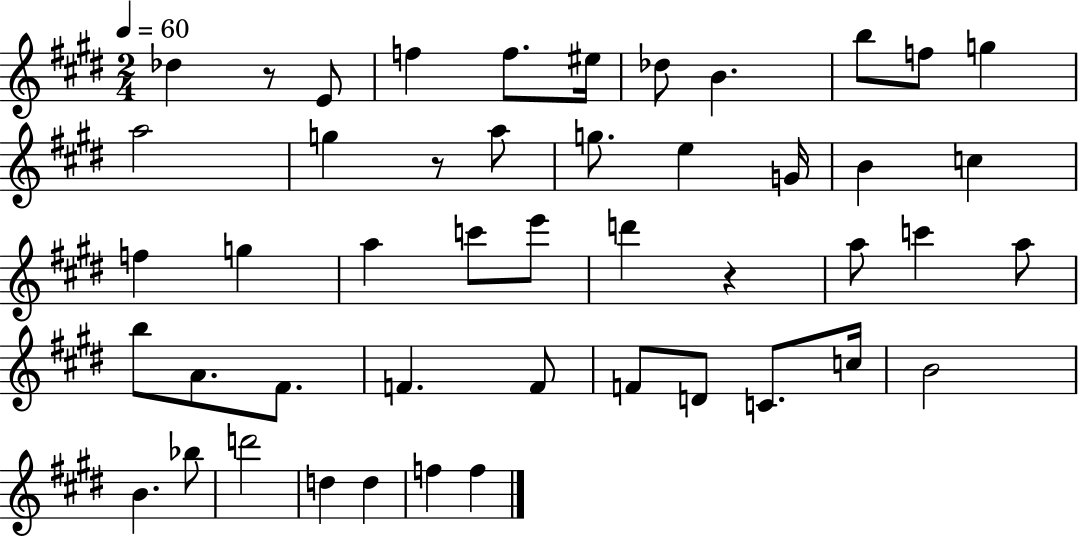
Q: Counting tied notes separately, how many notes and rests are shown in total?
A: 47